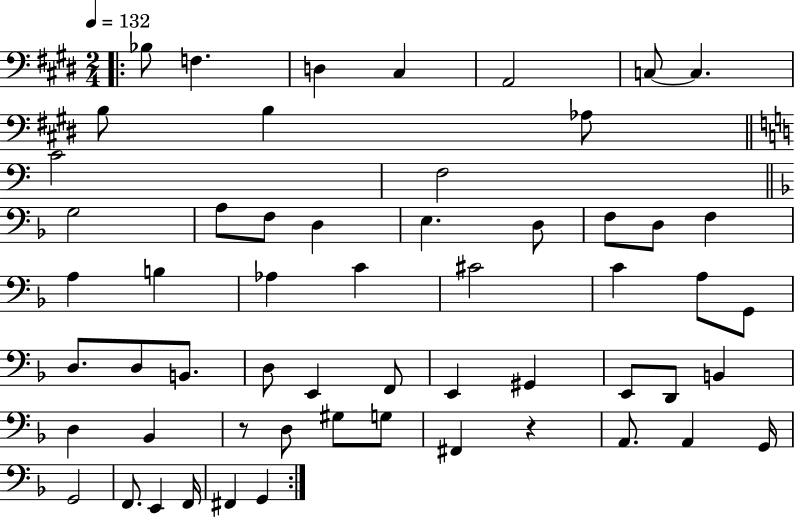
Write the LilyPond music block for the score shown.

{
  \clef bass
  \numericTimeSignature
  \time 2/4
  \key e \major
  \tempo 4 = 132
  \repeat volta 2 { \bar ".|:" bes8 f4. | d4 cis4 | a,2 | c8~ c4. | \break b8 b4 aes8 | \bar "||" \break \key c \major c'2 | f2 | \bar "||" \break \key d \minor g2 | a8 f8 d4 | e4. d8 | f8 d8 f4 | \break a4 b4 | aes4 c'4 | cis'2 | c'4 a8 g,8 | \break d8. d8 b,8. | d8 e,4 f,8 | e,4 gis,4 | e,8 d,8 b,4 | \break d4 bes,4 | r8 d8 gis8 g8 | fis,4 r4 | a,8. a,4 g,16 | \break g,2 | f,8. e,4 f,16 | fis,4 g,4 | }
}